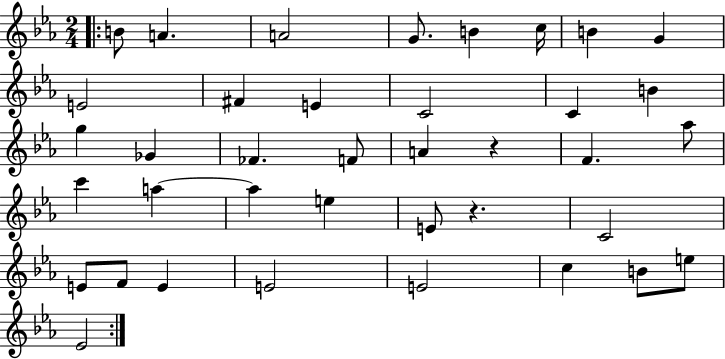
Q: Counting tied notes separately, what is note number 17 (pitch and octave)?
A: Fb4